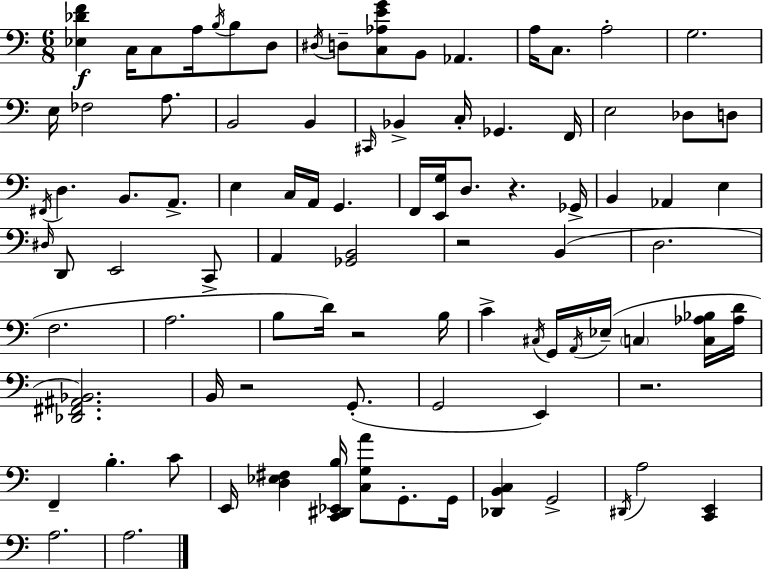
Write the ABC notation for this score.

X:1
T:
M:6/8
L:1/8
K:Am clef=bass
!f![_E,_DF]2 C,/2 C, A,/2 {/B,/2} B, =D, | {/^D,/2} !tenuto!=D, [C,_A,EG] B,, _A,,3 | A,/2 C,3/2 .A,4 | G,6 |
E,/2 _F,4 A,3/2 | B,,4 B,,2 | {^C,,/2} !accent!_B,,2 .=C,/2 _G,,3 F,,/2 | E,4 _D, =D, |
{/^F,,/2} D,3 B,,3/2 !accent!A,,3/2 | E,2 C,/2 A,,/2 G,,3 | F,,/2 [E,,G,]/2 D,3/2 z3 !accent!_G,,/2 | B,,2 _A,,2 E,2 |
{^D,/2} =D,, E,,4 !accent!C,, | A,,2 [_G,,B,,]4 | z4 (B,,2 | D,6 |
F,6 | A,6 | B, D/2) z4 B,/2 | !accent!C2 {/^C,/2} G,,/2 {/A,,/2} (!tenuto!_E,/2 =C,2 [=C,_A,_B,]/2 [_A,D]/2 |
[_D,,^F,,^A,,_B,,]6) | B,,/2 z4 (.G,,3/2 | G,,4 E,,2) | z6 |
!tenuto!F,,2 .B,3 C | E,,/2 [D,_E,^F,]2 [C,,^D,,_E,,B,]/2 [C,G,A] .G,,3/2 G,,/2 | [_D,,B,,C,]2 !accent!G,,4 | {/^D,,/2} A,4 [C,,E,,]2 |
A,6 | A,6 |]